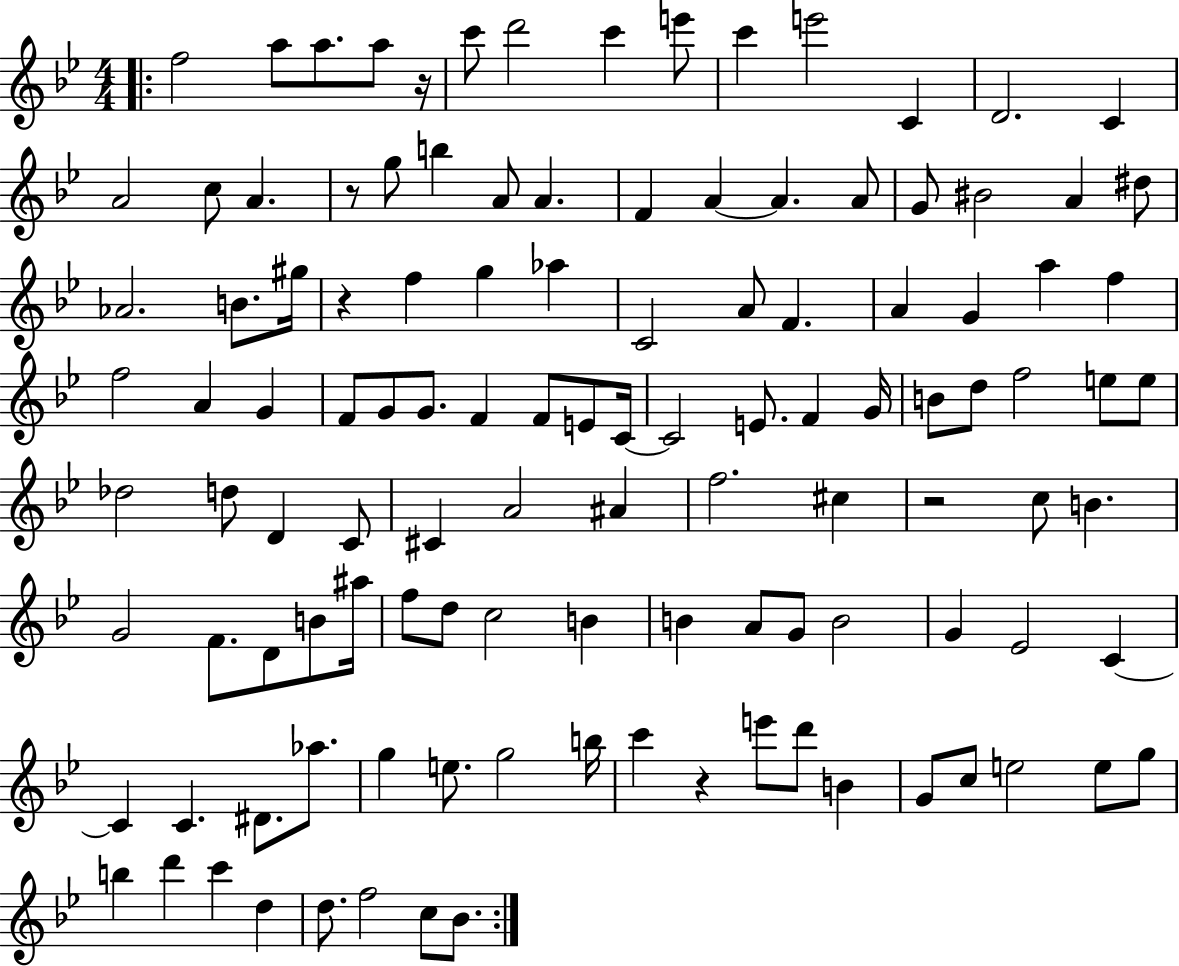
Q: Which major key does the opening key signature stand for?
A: Bb major